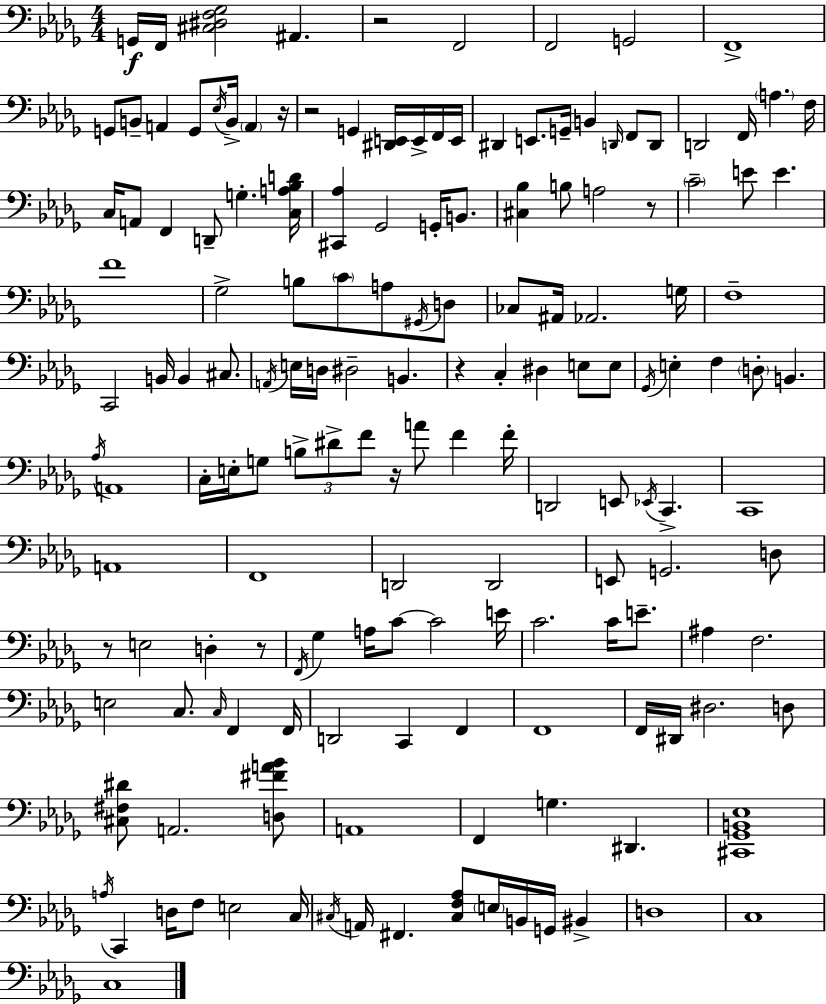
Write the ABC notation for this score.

X:1
T:
M:4/4
L:1/8
K:Bbm clef=bass
!f!=G,,/2 F,,/2 [^C,^D,F,_G,]4 ^A,,3 | z4 F,,4 | F,,4 =G,,4 | !accent!F,,8 |
=G,, !tenuto!=B,, =A,,2 =G,, {/E,/2} !accent!=B,,/2 =A,,2 z/2 | z4 =G,,2 [^D,,=E,,]/2 !accent!=E,,/2 F,,/2 =E,,/2 | ^D,,2 =E,,3/2 !tenuto!=G,,/2 =B,,2 {=D,,/2} F,, =D,, | =D,,4 F,,/2 =A,3 F,/2 |
C,/2 =A,, F,,2 !tenuto!=D,, .=G,3 [C,=A,B,=D]/2 | [^C,,A,]2 G,,4 .=G,,/2 =B,,3/2 | [^C,B,]2 =B, =A,4 z | !tenuto!C4 =E =E3 |
F8 | !accent!G,4 =B, C =A, {/^G,,/2} =D, | _C, ^A,,/2 _A,,6 =G,/2 | !tenuto!F,8 |
C,,4 =B,,/2 =B,,2 ^C,3/2 | {/=A,,/2} =E,/2 =D,/2 !tenuto!^D,4 =B,,3 | z2 .C,2 ^D,2 =E, =E, | {/G,,/2} .=E,2 F,2 .=D, =B,,3 |
{/A,/2} =A,,8 | .C,/2 .=E,/2 =G, (3!accent!=B, !accent!^D F z/2 =A F2 .F/2 | =D,,4 =E,, {/_E,,/2} !accent!C,,3 | C,,8 |
=A,,8 | F,,8 | =D,,4 =D,,4 | =E,, =G,,6 =D, |
z =E,4 .=D,2 z | {/F,,/2} G,2 =A,/2 C- C4 =E/2 | C6 C/2 !tenuto!=E3/2 | ^A,2 F,6 |
=E,4 C,3/2 {C,/2} F,,2 F,,/2 | =D,,4 C,,2 F,,2 | F,,8 | F,,/2 ^D,,/2 ^D,6 =D, |
[^C,^F,^D] =A,,6 [=D,^F=AB] | =A,,8 | F,,2 =G,3 ^D,,3 | [^C,,G,,=B,,E,]8 |
{/=A,/2} C,,2 =D,/2 F, =E,4 C,/2 | {/^C,/2} =A,,/2 ^F,,3 [^C,=F,_A,] =E,/2 =B,,/2 =G,,/2 !accent!^B,,2 | =D,8 | C,8 |
C,8 |]